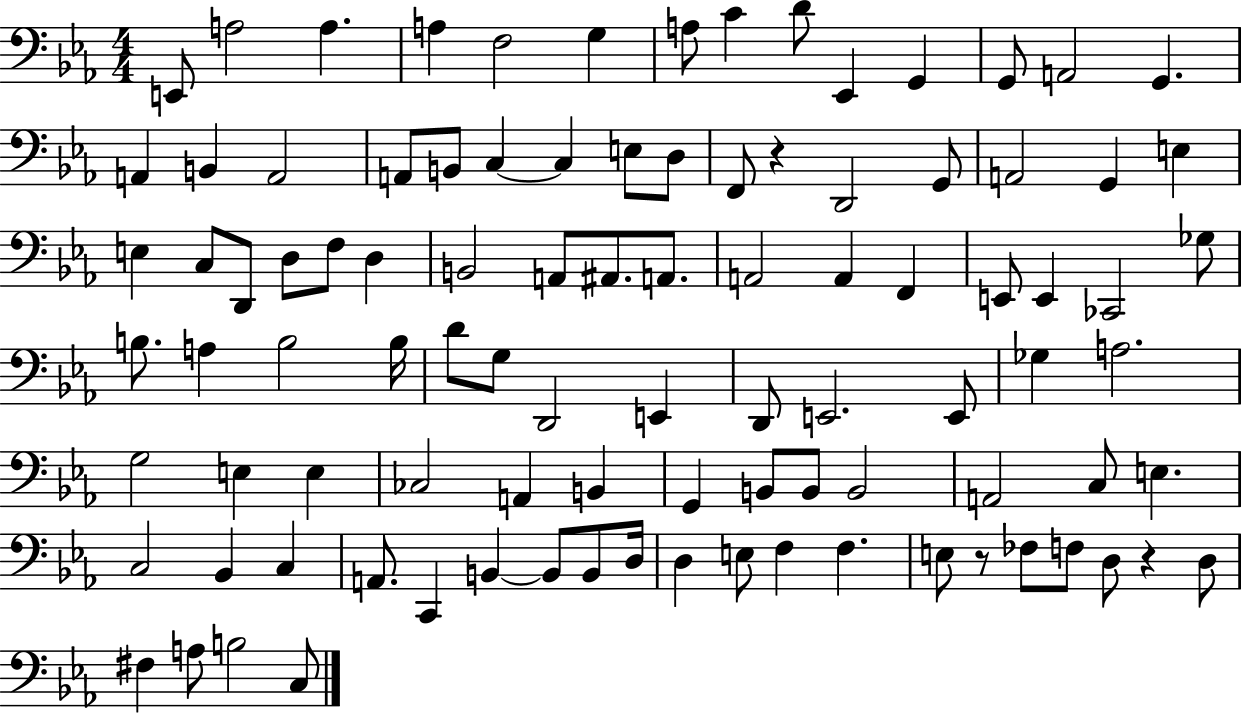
{
  \clef bass
  \numericTimeSignature
  \time 4/4
  \key ees \major
  e,8 a2 a4. | a4 f2 g4 | a8 c'4 d'8 ees,4 g,4 | g,8 a,2 g,4. | \break a,4 b,4 a,2 | a,8 b,8 c4~ c4 e8 d8 | f,8 r4 d,2 g,8 | a,2 g,4 e4 | \break e4 c8 d,8 d8 f8 d4 | b,2 a,8 ais,8. a,8. | a,2 a,4 f,4 | e,8 e,4 ces,2 ges8 | \break b8. a4 b2 b16 | d'8 g8 d,2 e,4 | d,8 e,2. e,8 | ges4 a2. | \break g2 e4 e4 | ces2 a,4 b,4 | g,4 b,8 b,8 b,2 | a,2 c8 e4. | \break c2 bes,4 c4 | a,8. c,4 b,4~ b,8 b,8 d16 | d4 e8 f4 f4. | e8 r8 fes8 f8 d8 r4 d8 | \break fis4 a8 b2 c8 | \bar "|."
}